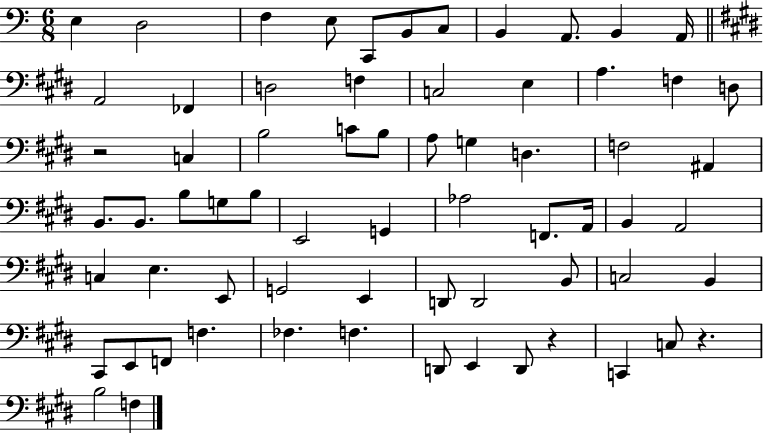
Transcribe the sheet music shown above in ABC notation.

X:1
T:
M:6/8
L:1/8
K:C clef=bass
E,2 D,4 | F,2 E, C,, B,, C, | B,,2 A,,3/2 B,,2 A,,/2 ||
K:E clef=bass
A,,4 _F,,2 | =D,4 =F,2 | =C,4 E,2 | A,3 =F,2 =D, |
z4 =C,2 | B,4 =C B, | A, =G,2 =D,3 | =F,4 ^A,,2 |
B,,3/2 B,,3/2 B, =G, B, | E,,4 =G,,2 | _A,4 =F,,3/2 =A,,/2 | B,,2 A,,4 |
=C,2 E,3 E,, | =G,,4 E,,2 | =D,, =D,,4 B,, | =C,4 B,,2 |
C,, E,, =F,, =F,3 | _F,3 =F,3 | =D,, E,,2 =D,, z2 | =C,,2 =C, z3 |
B,4 =F,2 |]